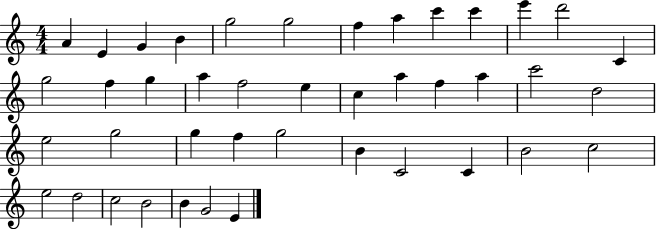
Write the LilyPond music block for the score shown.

{
  \clef treble
  \numericTimeSignature
  \time 4/4
  \key c \major
  a'4 e'4 g'4 b'4 | g''2 g''2 | f''4 a''4 c'''4 c'''4 | e'''4 d'''2 c'4 | \break g''2 f''4 g''4 | a''4 f''2 e''4 | c''4 a''4 f''4 a''4 | c'''2 d''2 | \break e''2 g''2 | g''4 f''4 g''2 | b'4 c'2 c'4 | b'2 c''2 | \break e''2 d''2 | c''2 b'2 | b'4 g'2 e'4 | \bar "|."
}